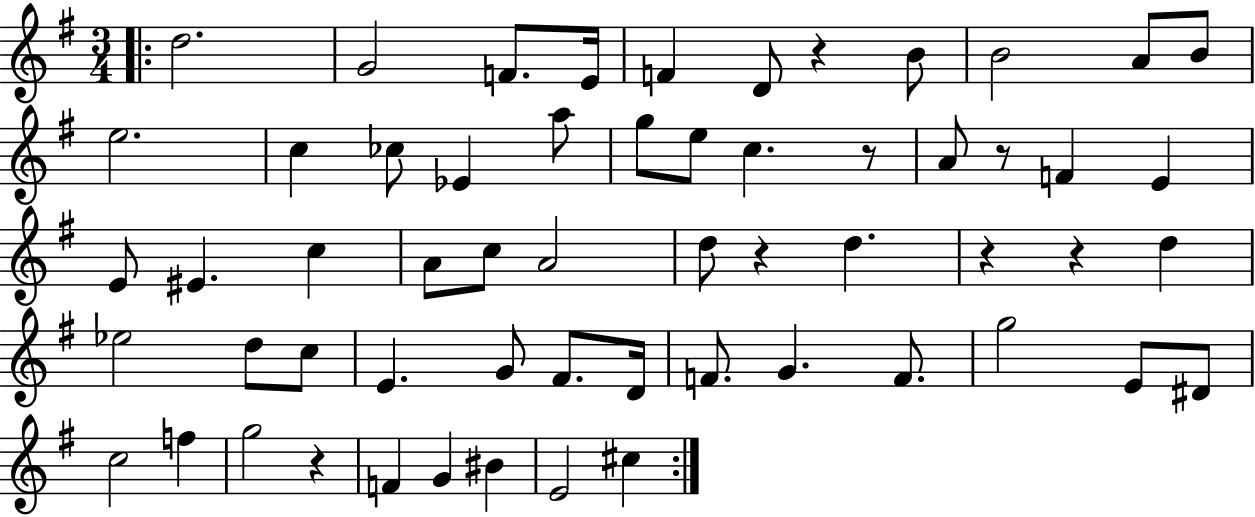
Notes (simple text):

D5/h. G4/h F4/e. E4/s F4/q D4/e R/q B4/e B4/h A4/e B4/e E5/h. C5/q Cb5/e Eb4/q A5/e G5/e E5/e C5/q. R/e A4/e R/e F4/q E4/q E4/e E#4/q. C5/q A4/e C5/e A4/h D5/e R/q D5/q. R/q R/q D5/q Eb5/h D5/e C5/e E4/q. G4/e F#4/e. D4/s F4/e. G4/q. F4/e. G5/h E4/e D#4/e C5/h F5/q G5/h R/q F4/q G4/q B#4/q E4/h C#5/q